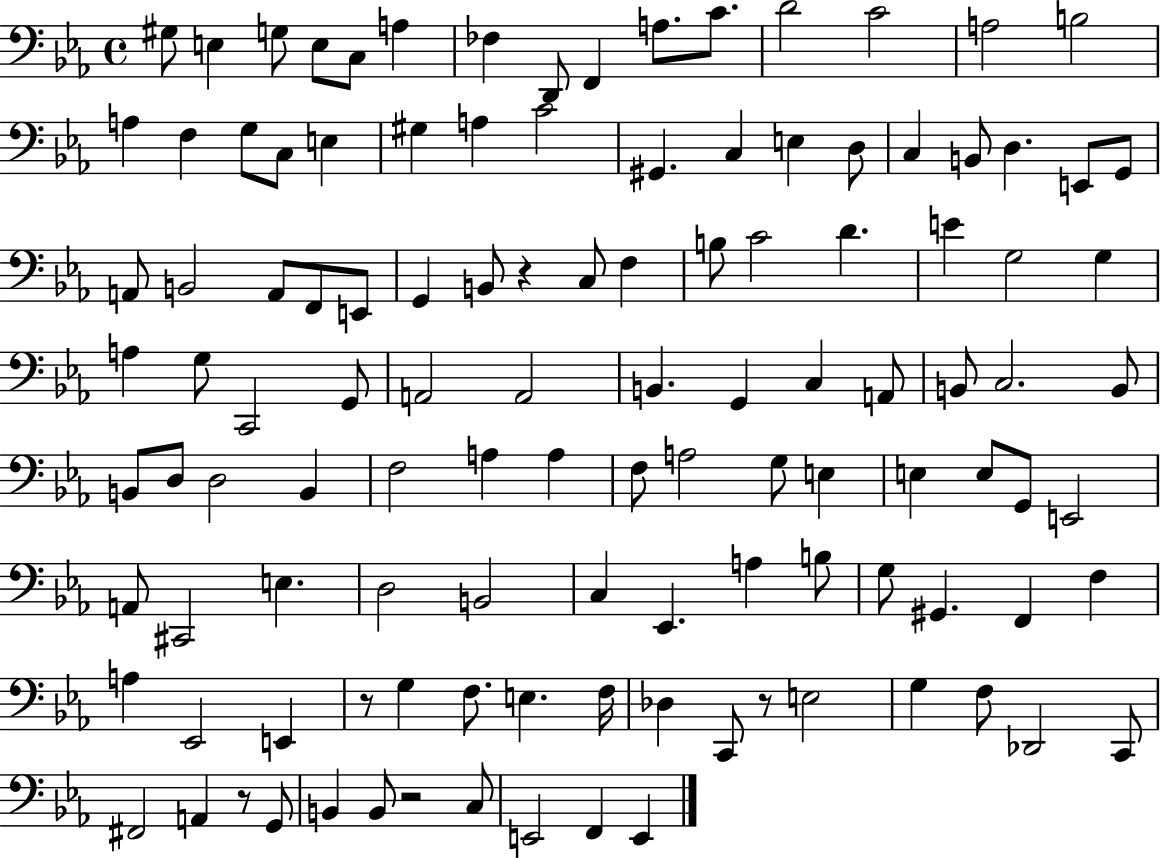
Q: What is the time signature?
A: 4/4